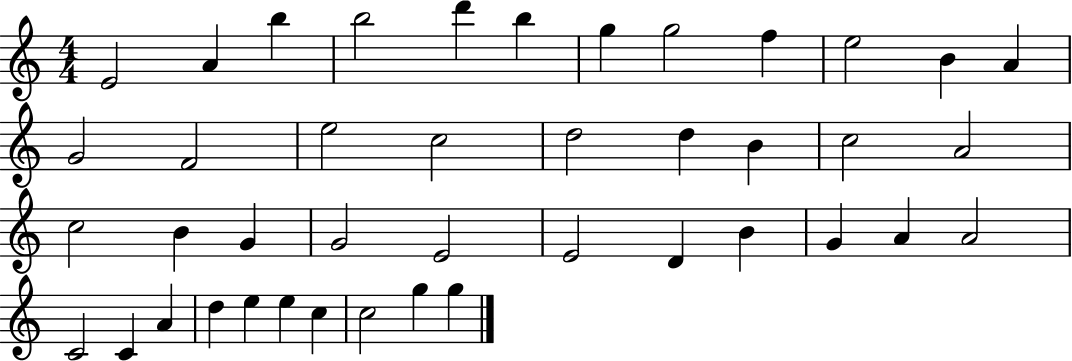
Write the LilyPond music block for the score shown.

{
  \clef treble
  \numericTimeSignature
  \time 4/4
  \key c \major
  e'2 a'4 b''4 | b''2 d'''4 b''4 | g''4 g''2 f''4 | e''2 b'4 a'4 | \break g'2 f'2 | e''2 c''2 | d''2 d''4 b'4 | c''2 a'2 | \break c''2 b'4 g'4 | g'2 e'2 | e'2 d'4 b'4 | g'4 a'4 a'2 | \break c'2 c'4 a'4 | d''4 e''4 e''4 c''4 | c''2 g''4 g''4 | \bar "|."
}